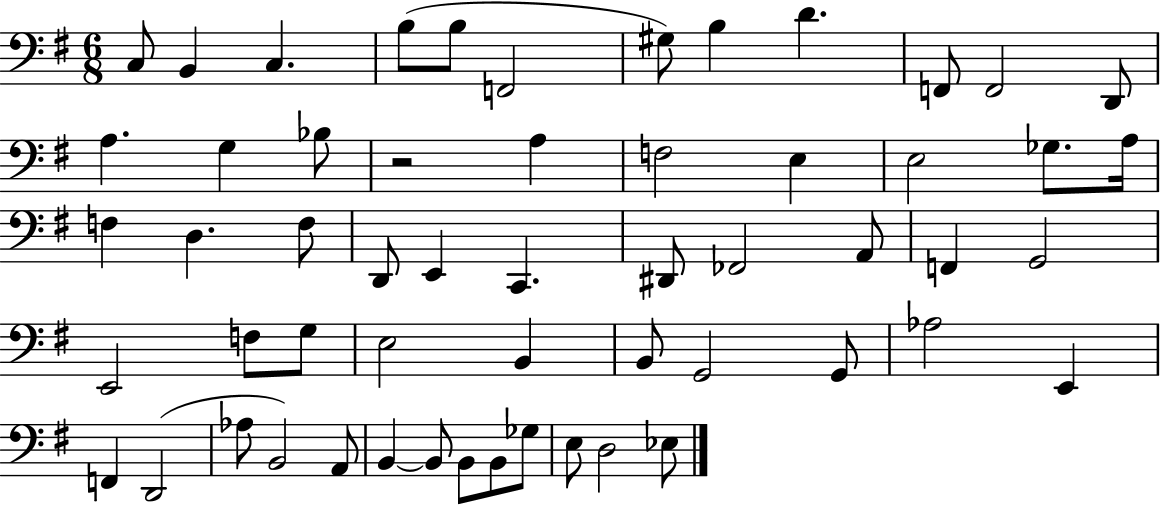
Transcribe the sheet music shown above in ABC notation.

X:1
T:
M:6/8
L:1/8
K:G clef=bass
C, B,,2 C,3 | (B, B, =F,,4 | ^G,) B,2 D3 | =F,, =F,,4 D,, |
A,3 G,2 _B, | z4 A,2 | =F,4 E,2 | E,4 _G,3/2 A,/2 |
=F,2 D,3 =F, | D,, E,,2 C,,3 | ^D,, _F,,4 A,, | =F,,2 G,,4 |
E,,4 =F, G, | E,4 B,,2 | B,, G,,4 G,, | _A,4 E,,2 |
=F,,2 (D,,4 | _A, B,,4) =A,, | B,,2- B,, B,, B,, _G, | E, D,4 _E, |]